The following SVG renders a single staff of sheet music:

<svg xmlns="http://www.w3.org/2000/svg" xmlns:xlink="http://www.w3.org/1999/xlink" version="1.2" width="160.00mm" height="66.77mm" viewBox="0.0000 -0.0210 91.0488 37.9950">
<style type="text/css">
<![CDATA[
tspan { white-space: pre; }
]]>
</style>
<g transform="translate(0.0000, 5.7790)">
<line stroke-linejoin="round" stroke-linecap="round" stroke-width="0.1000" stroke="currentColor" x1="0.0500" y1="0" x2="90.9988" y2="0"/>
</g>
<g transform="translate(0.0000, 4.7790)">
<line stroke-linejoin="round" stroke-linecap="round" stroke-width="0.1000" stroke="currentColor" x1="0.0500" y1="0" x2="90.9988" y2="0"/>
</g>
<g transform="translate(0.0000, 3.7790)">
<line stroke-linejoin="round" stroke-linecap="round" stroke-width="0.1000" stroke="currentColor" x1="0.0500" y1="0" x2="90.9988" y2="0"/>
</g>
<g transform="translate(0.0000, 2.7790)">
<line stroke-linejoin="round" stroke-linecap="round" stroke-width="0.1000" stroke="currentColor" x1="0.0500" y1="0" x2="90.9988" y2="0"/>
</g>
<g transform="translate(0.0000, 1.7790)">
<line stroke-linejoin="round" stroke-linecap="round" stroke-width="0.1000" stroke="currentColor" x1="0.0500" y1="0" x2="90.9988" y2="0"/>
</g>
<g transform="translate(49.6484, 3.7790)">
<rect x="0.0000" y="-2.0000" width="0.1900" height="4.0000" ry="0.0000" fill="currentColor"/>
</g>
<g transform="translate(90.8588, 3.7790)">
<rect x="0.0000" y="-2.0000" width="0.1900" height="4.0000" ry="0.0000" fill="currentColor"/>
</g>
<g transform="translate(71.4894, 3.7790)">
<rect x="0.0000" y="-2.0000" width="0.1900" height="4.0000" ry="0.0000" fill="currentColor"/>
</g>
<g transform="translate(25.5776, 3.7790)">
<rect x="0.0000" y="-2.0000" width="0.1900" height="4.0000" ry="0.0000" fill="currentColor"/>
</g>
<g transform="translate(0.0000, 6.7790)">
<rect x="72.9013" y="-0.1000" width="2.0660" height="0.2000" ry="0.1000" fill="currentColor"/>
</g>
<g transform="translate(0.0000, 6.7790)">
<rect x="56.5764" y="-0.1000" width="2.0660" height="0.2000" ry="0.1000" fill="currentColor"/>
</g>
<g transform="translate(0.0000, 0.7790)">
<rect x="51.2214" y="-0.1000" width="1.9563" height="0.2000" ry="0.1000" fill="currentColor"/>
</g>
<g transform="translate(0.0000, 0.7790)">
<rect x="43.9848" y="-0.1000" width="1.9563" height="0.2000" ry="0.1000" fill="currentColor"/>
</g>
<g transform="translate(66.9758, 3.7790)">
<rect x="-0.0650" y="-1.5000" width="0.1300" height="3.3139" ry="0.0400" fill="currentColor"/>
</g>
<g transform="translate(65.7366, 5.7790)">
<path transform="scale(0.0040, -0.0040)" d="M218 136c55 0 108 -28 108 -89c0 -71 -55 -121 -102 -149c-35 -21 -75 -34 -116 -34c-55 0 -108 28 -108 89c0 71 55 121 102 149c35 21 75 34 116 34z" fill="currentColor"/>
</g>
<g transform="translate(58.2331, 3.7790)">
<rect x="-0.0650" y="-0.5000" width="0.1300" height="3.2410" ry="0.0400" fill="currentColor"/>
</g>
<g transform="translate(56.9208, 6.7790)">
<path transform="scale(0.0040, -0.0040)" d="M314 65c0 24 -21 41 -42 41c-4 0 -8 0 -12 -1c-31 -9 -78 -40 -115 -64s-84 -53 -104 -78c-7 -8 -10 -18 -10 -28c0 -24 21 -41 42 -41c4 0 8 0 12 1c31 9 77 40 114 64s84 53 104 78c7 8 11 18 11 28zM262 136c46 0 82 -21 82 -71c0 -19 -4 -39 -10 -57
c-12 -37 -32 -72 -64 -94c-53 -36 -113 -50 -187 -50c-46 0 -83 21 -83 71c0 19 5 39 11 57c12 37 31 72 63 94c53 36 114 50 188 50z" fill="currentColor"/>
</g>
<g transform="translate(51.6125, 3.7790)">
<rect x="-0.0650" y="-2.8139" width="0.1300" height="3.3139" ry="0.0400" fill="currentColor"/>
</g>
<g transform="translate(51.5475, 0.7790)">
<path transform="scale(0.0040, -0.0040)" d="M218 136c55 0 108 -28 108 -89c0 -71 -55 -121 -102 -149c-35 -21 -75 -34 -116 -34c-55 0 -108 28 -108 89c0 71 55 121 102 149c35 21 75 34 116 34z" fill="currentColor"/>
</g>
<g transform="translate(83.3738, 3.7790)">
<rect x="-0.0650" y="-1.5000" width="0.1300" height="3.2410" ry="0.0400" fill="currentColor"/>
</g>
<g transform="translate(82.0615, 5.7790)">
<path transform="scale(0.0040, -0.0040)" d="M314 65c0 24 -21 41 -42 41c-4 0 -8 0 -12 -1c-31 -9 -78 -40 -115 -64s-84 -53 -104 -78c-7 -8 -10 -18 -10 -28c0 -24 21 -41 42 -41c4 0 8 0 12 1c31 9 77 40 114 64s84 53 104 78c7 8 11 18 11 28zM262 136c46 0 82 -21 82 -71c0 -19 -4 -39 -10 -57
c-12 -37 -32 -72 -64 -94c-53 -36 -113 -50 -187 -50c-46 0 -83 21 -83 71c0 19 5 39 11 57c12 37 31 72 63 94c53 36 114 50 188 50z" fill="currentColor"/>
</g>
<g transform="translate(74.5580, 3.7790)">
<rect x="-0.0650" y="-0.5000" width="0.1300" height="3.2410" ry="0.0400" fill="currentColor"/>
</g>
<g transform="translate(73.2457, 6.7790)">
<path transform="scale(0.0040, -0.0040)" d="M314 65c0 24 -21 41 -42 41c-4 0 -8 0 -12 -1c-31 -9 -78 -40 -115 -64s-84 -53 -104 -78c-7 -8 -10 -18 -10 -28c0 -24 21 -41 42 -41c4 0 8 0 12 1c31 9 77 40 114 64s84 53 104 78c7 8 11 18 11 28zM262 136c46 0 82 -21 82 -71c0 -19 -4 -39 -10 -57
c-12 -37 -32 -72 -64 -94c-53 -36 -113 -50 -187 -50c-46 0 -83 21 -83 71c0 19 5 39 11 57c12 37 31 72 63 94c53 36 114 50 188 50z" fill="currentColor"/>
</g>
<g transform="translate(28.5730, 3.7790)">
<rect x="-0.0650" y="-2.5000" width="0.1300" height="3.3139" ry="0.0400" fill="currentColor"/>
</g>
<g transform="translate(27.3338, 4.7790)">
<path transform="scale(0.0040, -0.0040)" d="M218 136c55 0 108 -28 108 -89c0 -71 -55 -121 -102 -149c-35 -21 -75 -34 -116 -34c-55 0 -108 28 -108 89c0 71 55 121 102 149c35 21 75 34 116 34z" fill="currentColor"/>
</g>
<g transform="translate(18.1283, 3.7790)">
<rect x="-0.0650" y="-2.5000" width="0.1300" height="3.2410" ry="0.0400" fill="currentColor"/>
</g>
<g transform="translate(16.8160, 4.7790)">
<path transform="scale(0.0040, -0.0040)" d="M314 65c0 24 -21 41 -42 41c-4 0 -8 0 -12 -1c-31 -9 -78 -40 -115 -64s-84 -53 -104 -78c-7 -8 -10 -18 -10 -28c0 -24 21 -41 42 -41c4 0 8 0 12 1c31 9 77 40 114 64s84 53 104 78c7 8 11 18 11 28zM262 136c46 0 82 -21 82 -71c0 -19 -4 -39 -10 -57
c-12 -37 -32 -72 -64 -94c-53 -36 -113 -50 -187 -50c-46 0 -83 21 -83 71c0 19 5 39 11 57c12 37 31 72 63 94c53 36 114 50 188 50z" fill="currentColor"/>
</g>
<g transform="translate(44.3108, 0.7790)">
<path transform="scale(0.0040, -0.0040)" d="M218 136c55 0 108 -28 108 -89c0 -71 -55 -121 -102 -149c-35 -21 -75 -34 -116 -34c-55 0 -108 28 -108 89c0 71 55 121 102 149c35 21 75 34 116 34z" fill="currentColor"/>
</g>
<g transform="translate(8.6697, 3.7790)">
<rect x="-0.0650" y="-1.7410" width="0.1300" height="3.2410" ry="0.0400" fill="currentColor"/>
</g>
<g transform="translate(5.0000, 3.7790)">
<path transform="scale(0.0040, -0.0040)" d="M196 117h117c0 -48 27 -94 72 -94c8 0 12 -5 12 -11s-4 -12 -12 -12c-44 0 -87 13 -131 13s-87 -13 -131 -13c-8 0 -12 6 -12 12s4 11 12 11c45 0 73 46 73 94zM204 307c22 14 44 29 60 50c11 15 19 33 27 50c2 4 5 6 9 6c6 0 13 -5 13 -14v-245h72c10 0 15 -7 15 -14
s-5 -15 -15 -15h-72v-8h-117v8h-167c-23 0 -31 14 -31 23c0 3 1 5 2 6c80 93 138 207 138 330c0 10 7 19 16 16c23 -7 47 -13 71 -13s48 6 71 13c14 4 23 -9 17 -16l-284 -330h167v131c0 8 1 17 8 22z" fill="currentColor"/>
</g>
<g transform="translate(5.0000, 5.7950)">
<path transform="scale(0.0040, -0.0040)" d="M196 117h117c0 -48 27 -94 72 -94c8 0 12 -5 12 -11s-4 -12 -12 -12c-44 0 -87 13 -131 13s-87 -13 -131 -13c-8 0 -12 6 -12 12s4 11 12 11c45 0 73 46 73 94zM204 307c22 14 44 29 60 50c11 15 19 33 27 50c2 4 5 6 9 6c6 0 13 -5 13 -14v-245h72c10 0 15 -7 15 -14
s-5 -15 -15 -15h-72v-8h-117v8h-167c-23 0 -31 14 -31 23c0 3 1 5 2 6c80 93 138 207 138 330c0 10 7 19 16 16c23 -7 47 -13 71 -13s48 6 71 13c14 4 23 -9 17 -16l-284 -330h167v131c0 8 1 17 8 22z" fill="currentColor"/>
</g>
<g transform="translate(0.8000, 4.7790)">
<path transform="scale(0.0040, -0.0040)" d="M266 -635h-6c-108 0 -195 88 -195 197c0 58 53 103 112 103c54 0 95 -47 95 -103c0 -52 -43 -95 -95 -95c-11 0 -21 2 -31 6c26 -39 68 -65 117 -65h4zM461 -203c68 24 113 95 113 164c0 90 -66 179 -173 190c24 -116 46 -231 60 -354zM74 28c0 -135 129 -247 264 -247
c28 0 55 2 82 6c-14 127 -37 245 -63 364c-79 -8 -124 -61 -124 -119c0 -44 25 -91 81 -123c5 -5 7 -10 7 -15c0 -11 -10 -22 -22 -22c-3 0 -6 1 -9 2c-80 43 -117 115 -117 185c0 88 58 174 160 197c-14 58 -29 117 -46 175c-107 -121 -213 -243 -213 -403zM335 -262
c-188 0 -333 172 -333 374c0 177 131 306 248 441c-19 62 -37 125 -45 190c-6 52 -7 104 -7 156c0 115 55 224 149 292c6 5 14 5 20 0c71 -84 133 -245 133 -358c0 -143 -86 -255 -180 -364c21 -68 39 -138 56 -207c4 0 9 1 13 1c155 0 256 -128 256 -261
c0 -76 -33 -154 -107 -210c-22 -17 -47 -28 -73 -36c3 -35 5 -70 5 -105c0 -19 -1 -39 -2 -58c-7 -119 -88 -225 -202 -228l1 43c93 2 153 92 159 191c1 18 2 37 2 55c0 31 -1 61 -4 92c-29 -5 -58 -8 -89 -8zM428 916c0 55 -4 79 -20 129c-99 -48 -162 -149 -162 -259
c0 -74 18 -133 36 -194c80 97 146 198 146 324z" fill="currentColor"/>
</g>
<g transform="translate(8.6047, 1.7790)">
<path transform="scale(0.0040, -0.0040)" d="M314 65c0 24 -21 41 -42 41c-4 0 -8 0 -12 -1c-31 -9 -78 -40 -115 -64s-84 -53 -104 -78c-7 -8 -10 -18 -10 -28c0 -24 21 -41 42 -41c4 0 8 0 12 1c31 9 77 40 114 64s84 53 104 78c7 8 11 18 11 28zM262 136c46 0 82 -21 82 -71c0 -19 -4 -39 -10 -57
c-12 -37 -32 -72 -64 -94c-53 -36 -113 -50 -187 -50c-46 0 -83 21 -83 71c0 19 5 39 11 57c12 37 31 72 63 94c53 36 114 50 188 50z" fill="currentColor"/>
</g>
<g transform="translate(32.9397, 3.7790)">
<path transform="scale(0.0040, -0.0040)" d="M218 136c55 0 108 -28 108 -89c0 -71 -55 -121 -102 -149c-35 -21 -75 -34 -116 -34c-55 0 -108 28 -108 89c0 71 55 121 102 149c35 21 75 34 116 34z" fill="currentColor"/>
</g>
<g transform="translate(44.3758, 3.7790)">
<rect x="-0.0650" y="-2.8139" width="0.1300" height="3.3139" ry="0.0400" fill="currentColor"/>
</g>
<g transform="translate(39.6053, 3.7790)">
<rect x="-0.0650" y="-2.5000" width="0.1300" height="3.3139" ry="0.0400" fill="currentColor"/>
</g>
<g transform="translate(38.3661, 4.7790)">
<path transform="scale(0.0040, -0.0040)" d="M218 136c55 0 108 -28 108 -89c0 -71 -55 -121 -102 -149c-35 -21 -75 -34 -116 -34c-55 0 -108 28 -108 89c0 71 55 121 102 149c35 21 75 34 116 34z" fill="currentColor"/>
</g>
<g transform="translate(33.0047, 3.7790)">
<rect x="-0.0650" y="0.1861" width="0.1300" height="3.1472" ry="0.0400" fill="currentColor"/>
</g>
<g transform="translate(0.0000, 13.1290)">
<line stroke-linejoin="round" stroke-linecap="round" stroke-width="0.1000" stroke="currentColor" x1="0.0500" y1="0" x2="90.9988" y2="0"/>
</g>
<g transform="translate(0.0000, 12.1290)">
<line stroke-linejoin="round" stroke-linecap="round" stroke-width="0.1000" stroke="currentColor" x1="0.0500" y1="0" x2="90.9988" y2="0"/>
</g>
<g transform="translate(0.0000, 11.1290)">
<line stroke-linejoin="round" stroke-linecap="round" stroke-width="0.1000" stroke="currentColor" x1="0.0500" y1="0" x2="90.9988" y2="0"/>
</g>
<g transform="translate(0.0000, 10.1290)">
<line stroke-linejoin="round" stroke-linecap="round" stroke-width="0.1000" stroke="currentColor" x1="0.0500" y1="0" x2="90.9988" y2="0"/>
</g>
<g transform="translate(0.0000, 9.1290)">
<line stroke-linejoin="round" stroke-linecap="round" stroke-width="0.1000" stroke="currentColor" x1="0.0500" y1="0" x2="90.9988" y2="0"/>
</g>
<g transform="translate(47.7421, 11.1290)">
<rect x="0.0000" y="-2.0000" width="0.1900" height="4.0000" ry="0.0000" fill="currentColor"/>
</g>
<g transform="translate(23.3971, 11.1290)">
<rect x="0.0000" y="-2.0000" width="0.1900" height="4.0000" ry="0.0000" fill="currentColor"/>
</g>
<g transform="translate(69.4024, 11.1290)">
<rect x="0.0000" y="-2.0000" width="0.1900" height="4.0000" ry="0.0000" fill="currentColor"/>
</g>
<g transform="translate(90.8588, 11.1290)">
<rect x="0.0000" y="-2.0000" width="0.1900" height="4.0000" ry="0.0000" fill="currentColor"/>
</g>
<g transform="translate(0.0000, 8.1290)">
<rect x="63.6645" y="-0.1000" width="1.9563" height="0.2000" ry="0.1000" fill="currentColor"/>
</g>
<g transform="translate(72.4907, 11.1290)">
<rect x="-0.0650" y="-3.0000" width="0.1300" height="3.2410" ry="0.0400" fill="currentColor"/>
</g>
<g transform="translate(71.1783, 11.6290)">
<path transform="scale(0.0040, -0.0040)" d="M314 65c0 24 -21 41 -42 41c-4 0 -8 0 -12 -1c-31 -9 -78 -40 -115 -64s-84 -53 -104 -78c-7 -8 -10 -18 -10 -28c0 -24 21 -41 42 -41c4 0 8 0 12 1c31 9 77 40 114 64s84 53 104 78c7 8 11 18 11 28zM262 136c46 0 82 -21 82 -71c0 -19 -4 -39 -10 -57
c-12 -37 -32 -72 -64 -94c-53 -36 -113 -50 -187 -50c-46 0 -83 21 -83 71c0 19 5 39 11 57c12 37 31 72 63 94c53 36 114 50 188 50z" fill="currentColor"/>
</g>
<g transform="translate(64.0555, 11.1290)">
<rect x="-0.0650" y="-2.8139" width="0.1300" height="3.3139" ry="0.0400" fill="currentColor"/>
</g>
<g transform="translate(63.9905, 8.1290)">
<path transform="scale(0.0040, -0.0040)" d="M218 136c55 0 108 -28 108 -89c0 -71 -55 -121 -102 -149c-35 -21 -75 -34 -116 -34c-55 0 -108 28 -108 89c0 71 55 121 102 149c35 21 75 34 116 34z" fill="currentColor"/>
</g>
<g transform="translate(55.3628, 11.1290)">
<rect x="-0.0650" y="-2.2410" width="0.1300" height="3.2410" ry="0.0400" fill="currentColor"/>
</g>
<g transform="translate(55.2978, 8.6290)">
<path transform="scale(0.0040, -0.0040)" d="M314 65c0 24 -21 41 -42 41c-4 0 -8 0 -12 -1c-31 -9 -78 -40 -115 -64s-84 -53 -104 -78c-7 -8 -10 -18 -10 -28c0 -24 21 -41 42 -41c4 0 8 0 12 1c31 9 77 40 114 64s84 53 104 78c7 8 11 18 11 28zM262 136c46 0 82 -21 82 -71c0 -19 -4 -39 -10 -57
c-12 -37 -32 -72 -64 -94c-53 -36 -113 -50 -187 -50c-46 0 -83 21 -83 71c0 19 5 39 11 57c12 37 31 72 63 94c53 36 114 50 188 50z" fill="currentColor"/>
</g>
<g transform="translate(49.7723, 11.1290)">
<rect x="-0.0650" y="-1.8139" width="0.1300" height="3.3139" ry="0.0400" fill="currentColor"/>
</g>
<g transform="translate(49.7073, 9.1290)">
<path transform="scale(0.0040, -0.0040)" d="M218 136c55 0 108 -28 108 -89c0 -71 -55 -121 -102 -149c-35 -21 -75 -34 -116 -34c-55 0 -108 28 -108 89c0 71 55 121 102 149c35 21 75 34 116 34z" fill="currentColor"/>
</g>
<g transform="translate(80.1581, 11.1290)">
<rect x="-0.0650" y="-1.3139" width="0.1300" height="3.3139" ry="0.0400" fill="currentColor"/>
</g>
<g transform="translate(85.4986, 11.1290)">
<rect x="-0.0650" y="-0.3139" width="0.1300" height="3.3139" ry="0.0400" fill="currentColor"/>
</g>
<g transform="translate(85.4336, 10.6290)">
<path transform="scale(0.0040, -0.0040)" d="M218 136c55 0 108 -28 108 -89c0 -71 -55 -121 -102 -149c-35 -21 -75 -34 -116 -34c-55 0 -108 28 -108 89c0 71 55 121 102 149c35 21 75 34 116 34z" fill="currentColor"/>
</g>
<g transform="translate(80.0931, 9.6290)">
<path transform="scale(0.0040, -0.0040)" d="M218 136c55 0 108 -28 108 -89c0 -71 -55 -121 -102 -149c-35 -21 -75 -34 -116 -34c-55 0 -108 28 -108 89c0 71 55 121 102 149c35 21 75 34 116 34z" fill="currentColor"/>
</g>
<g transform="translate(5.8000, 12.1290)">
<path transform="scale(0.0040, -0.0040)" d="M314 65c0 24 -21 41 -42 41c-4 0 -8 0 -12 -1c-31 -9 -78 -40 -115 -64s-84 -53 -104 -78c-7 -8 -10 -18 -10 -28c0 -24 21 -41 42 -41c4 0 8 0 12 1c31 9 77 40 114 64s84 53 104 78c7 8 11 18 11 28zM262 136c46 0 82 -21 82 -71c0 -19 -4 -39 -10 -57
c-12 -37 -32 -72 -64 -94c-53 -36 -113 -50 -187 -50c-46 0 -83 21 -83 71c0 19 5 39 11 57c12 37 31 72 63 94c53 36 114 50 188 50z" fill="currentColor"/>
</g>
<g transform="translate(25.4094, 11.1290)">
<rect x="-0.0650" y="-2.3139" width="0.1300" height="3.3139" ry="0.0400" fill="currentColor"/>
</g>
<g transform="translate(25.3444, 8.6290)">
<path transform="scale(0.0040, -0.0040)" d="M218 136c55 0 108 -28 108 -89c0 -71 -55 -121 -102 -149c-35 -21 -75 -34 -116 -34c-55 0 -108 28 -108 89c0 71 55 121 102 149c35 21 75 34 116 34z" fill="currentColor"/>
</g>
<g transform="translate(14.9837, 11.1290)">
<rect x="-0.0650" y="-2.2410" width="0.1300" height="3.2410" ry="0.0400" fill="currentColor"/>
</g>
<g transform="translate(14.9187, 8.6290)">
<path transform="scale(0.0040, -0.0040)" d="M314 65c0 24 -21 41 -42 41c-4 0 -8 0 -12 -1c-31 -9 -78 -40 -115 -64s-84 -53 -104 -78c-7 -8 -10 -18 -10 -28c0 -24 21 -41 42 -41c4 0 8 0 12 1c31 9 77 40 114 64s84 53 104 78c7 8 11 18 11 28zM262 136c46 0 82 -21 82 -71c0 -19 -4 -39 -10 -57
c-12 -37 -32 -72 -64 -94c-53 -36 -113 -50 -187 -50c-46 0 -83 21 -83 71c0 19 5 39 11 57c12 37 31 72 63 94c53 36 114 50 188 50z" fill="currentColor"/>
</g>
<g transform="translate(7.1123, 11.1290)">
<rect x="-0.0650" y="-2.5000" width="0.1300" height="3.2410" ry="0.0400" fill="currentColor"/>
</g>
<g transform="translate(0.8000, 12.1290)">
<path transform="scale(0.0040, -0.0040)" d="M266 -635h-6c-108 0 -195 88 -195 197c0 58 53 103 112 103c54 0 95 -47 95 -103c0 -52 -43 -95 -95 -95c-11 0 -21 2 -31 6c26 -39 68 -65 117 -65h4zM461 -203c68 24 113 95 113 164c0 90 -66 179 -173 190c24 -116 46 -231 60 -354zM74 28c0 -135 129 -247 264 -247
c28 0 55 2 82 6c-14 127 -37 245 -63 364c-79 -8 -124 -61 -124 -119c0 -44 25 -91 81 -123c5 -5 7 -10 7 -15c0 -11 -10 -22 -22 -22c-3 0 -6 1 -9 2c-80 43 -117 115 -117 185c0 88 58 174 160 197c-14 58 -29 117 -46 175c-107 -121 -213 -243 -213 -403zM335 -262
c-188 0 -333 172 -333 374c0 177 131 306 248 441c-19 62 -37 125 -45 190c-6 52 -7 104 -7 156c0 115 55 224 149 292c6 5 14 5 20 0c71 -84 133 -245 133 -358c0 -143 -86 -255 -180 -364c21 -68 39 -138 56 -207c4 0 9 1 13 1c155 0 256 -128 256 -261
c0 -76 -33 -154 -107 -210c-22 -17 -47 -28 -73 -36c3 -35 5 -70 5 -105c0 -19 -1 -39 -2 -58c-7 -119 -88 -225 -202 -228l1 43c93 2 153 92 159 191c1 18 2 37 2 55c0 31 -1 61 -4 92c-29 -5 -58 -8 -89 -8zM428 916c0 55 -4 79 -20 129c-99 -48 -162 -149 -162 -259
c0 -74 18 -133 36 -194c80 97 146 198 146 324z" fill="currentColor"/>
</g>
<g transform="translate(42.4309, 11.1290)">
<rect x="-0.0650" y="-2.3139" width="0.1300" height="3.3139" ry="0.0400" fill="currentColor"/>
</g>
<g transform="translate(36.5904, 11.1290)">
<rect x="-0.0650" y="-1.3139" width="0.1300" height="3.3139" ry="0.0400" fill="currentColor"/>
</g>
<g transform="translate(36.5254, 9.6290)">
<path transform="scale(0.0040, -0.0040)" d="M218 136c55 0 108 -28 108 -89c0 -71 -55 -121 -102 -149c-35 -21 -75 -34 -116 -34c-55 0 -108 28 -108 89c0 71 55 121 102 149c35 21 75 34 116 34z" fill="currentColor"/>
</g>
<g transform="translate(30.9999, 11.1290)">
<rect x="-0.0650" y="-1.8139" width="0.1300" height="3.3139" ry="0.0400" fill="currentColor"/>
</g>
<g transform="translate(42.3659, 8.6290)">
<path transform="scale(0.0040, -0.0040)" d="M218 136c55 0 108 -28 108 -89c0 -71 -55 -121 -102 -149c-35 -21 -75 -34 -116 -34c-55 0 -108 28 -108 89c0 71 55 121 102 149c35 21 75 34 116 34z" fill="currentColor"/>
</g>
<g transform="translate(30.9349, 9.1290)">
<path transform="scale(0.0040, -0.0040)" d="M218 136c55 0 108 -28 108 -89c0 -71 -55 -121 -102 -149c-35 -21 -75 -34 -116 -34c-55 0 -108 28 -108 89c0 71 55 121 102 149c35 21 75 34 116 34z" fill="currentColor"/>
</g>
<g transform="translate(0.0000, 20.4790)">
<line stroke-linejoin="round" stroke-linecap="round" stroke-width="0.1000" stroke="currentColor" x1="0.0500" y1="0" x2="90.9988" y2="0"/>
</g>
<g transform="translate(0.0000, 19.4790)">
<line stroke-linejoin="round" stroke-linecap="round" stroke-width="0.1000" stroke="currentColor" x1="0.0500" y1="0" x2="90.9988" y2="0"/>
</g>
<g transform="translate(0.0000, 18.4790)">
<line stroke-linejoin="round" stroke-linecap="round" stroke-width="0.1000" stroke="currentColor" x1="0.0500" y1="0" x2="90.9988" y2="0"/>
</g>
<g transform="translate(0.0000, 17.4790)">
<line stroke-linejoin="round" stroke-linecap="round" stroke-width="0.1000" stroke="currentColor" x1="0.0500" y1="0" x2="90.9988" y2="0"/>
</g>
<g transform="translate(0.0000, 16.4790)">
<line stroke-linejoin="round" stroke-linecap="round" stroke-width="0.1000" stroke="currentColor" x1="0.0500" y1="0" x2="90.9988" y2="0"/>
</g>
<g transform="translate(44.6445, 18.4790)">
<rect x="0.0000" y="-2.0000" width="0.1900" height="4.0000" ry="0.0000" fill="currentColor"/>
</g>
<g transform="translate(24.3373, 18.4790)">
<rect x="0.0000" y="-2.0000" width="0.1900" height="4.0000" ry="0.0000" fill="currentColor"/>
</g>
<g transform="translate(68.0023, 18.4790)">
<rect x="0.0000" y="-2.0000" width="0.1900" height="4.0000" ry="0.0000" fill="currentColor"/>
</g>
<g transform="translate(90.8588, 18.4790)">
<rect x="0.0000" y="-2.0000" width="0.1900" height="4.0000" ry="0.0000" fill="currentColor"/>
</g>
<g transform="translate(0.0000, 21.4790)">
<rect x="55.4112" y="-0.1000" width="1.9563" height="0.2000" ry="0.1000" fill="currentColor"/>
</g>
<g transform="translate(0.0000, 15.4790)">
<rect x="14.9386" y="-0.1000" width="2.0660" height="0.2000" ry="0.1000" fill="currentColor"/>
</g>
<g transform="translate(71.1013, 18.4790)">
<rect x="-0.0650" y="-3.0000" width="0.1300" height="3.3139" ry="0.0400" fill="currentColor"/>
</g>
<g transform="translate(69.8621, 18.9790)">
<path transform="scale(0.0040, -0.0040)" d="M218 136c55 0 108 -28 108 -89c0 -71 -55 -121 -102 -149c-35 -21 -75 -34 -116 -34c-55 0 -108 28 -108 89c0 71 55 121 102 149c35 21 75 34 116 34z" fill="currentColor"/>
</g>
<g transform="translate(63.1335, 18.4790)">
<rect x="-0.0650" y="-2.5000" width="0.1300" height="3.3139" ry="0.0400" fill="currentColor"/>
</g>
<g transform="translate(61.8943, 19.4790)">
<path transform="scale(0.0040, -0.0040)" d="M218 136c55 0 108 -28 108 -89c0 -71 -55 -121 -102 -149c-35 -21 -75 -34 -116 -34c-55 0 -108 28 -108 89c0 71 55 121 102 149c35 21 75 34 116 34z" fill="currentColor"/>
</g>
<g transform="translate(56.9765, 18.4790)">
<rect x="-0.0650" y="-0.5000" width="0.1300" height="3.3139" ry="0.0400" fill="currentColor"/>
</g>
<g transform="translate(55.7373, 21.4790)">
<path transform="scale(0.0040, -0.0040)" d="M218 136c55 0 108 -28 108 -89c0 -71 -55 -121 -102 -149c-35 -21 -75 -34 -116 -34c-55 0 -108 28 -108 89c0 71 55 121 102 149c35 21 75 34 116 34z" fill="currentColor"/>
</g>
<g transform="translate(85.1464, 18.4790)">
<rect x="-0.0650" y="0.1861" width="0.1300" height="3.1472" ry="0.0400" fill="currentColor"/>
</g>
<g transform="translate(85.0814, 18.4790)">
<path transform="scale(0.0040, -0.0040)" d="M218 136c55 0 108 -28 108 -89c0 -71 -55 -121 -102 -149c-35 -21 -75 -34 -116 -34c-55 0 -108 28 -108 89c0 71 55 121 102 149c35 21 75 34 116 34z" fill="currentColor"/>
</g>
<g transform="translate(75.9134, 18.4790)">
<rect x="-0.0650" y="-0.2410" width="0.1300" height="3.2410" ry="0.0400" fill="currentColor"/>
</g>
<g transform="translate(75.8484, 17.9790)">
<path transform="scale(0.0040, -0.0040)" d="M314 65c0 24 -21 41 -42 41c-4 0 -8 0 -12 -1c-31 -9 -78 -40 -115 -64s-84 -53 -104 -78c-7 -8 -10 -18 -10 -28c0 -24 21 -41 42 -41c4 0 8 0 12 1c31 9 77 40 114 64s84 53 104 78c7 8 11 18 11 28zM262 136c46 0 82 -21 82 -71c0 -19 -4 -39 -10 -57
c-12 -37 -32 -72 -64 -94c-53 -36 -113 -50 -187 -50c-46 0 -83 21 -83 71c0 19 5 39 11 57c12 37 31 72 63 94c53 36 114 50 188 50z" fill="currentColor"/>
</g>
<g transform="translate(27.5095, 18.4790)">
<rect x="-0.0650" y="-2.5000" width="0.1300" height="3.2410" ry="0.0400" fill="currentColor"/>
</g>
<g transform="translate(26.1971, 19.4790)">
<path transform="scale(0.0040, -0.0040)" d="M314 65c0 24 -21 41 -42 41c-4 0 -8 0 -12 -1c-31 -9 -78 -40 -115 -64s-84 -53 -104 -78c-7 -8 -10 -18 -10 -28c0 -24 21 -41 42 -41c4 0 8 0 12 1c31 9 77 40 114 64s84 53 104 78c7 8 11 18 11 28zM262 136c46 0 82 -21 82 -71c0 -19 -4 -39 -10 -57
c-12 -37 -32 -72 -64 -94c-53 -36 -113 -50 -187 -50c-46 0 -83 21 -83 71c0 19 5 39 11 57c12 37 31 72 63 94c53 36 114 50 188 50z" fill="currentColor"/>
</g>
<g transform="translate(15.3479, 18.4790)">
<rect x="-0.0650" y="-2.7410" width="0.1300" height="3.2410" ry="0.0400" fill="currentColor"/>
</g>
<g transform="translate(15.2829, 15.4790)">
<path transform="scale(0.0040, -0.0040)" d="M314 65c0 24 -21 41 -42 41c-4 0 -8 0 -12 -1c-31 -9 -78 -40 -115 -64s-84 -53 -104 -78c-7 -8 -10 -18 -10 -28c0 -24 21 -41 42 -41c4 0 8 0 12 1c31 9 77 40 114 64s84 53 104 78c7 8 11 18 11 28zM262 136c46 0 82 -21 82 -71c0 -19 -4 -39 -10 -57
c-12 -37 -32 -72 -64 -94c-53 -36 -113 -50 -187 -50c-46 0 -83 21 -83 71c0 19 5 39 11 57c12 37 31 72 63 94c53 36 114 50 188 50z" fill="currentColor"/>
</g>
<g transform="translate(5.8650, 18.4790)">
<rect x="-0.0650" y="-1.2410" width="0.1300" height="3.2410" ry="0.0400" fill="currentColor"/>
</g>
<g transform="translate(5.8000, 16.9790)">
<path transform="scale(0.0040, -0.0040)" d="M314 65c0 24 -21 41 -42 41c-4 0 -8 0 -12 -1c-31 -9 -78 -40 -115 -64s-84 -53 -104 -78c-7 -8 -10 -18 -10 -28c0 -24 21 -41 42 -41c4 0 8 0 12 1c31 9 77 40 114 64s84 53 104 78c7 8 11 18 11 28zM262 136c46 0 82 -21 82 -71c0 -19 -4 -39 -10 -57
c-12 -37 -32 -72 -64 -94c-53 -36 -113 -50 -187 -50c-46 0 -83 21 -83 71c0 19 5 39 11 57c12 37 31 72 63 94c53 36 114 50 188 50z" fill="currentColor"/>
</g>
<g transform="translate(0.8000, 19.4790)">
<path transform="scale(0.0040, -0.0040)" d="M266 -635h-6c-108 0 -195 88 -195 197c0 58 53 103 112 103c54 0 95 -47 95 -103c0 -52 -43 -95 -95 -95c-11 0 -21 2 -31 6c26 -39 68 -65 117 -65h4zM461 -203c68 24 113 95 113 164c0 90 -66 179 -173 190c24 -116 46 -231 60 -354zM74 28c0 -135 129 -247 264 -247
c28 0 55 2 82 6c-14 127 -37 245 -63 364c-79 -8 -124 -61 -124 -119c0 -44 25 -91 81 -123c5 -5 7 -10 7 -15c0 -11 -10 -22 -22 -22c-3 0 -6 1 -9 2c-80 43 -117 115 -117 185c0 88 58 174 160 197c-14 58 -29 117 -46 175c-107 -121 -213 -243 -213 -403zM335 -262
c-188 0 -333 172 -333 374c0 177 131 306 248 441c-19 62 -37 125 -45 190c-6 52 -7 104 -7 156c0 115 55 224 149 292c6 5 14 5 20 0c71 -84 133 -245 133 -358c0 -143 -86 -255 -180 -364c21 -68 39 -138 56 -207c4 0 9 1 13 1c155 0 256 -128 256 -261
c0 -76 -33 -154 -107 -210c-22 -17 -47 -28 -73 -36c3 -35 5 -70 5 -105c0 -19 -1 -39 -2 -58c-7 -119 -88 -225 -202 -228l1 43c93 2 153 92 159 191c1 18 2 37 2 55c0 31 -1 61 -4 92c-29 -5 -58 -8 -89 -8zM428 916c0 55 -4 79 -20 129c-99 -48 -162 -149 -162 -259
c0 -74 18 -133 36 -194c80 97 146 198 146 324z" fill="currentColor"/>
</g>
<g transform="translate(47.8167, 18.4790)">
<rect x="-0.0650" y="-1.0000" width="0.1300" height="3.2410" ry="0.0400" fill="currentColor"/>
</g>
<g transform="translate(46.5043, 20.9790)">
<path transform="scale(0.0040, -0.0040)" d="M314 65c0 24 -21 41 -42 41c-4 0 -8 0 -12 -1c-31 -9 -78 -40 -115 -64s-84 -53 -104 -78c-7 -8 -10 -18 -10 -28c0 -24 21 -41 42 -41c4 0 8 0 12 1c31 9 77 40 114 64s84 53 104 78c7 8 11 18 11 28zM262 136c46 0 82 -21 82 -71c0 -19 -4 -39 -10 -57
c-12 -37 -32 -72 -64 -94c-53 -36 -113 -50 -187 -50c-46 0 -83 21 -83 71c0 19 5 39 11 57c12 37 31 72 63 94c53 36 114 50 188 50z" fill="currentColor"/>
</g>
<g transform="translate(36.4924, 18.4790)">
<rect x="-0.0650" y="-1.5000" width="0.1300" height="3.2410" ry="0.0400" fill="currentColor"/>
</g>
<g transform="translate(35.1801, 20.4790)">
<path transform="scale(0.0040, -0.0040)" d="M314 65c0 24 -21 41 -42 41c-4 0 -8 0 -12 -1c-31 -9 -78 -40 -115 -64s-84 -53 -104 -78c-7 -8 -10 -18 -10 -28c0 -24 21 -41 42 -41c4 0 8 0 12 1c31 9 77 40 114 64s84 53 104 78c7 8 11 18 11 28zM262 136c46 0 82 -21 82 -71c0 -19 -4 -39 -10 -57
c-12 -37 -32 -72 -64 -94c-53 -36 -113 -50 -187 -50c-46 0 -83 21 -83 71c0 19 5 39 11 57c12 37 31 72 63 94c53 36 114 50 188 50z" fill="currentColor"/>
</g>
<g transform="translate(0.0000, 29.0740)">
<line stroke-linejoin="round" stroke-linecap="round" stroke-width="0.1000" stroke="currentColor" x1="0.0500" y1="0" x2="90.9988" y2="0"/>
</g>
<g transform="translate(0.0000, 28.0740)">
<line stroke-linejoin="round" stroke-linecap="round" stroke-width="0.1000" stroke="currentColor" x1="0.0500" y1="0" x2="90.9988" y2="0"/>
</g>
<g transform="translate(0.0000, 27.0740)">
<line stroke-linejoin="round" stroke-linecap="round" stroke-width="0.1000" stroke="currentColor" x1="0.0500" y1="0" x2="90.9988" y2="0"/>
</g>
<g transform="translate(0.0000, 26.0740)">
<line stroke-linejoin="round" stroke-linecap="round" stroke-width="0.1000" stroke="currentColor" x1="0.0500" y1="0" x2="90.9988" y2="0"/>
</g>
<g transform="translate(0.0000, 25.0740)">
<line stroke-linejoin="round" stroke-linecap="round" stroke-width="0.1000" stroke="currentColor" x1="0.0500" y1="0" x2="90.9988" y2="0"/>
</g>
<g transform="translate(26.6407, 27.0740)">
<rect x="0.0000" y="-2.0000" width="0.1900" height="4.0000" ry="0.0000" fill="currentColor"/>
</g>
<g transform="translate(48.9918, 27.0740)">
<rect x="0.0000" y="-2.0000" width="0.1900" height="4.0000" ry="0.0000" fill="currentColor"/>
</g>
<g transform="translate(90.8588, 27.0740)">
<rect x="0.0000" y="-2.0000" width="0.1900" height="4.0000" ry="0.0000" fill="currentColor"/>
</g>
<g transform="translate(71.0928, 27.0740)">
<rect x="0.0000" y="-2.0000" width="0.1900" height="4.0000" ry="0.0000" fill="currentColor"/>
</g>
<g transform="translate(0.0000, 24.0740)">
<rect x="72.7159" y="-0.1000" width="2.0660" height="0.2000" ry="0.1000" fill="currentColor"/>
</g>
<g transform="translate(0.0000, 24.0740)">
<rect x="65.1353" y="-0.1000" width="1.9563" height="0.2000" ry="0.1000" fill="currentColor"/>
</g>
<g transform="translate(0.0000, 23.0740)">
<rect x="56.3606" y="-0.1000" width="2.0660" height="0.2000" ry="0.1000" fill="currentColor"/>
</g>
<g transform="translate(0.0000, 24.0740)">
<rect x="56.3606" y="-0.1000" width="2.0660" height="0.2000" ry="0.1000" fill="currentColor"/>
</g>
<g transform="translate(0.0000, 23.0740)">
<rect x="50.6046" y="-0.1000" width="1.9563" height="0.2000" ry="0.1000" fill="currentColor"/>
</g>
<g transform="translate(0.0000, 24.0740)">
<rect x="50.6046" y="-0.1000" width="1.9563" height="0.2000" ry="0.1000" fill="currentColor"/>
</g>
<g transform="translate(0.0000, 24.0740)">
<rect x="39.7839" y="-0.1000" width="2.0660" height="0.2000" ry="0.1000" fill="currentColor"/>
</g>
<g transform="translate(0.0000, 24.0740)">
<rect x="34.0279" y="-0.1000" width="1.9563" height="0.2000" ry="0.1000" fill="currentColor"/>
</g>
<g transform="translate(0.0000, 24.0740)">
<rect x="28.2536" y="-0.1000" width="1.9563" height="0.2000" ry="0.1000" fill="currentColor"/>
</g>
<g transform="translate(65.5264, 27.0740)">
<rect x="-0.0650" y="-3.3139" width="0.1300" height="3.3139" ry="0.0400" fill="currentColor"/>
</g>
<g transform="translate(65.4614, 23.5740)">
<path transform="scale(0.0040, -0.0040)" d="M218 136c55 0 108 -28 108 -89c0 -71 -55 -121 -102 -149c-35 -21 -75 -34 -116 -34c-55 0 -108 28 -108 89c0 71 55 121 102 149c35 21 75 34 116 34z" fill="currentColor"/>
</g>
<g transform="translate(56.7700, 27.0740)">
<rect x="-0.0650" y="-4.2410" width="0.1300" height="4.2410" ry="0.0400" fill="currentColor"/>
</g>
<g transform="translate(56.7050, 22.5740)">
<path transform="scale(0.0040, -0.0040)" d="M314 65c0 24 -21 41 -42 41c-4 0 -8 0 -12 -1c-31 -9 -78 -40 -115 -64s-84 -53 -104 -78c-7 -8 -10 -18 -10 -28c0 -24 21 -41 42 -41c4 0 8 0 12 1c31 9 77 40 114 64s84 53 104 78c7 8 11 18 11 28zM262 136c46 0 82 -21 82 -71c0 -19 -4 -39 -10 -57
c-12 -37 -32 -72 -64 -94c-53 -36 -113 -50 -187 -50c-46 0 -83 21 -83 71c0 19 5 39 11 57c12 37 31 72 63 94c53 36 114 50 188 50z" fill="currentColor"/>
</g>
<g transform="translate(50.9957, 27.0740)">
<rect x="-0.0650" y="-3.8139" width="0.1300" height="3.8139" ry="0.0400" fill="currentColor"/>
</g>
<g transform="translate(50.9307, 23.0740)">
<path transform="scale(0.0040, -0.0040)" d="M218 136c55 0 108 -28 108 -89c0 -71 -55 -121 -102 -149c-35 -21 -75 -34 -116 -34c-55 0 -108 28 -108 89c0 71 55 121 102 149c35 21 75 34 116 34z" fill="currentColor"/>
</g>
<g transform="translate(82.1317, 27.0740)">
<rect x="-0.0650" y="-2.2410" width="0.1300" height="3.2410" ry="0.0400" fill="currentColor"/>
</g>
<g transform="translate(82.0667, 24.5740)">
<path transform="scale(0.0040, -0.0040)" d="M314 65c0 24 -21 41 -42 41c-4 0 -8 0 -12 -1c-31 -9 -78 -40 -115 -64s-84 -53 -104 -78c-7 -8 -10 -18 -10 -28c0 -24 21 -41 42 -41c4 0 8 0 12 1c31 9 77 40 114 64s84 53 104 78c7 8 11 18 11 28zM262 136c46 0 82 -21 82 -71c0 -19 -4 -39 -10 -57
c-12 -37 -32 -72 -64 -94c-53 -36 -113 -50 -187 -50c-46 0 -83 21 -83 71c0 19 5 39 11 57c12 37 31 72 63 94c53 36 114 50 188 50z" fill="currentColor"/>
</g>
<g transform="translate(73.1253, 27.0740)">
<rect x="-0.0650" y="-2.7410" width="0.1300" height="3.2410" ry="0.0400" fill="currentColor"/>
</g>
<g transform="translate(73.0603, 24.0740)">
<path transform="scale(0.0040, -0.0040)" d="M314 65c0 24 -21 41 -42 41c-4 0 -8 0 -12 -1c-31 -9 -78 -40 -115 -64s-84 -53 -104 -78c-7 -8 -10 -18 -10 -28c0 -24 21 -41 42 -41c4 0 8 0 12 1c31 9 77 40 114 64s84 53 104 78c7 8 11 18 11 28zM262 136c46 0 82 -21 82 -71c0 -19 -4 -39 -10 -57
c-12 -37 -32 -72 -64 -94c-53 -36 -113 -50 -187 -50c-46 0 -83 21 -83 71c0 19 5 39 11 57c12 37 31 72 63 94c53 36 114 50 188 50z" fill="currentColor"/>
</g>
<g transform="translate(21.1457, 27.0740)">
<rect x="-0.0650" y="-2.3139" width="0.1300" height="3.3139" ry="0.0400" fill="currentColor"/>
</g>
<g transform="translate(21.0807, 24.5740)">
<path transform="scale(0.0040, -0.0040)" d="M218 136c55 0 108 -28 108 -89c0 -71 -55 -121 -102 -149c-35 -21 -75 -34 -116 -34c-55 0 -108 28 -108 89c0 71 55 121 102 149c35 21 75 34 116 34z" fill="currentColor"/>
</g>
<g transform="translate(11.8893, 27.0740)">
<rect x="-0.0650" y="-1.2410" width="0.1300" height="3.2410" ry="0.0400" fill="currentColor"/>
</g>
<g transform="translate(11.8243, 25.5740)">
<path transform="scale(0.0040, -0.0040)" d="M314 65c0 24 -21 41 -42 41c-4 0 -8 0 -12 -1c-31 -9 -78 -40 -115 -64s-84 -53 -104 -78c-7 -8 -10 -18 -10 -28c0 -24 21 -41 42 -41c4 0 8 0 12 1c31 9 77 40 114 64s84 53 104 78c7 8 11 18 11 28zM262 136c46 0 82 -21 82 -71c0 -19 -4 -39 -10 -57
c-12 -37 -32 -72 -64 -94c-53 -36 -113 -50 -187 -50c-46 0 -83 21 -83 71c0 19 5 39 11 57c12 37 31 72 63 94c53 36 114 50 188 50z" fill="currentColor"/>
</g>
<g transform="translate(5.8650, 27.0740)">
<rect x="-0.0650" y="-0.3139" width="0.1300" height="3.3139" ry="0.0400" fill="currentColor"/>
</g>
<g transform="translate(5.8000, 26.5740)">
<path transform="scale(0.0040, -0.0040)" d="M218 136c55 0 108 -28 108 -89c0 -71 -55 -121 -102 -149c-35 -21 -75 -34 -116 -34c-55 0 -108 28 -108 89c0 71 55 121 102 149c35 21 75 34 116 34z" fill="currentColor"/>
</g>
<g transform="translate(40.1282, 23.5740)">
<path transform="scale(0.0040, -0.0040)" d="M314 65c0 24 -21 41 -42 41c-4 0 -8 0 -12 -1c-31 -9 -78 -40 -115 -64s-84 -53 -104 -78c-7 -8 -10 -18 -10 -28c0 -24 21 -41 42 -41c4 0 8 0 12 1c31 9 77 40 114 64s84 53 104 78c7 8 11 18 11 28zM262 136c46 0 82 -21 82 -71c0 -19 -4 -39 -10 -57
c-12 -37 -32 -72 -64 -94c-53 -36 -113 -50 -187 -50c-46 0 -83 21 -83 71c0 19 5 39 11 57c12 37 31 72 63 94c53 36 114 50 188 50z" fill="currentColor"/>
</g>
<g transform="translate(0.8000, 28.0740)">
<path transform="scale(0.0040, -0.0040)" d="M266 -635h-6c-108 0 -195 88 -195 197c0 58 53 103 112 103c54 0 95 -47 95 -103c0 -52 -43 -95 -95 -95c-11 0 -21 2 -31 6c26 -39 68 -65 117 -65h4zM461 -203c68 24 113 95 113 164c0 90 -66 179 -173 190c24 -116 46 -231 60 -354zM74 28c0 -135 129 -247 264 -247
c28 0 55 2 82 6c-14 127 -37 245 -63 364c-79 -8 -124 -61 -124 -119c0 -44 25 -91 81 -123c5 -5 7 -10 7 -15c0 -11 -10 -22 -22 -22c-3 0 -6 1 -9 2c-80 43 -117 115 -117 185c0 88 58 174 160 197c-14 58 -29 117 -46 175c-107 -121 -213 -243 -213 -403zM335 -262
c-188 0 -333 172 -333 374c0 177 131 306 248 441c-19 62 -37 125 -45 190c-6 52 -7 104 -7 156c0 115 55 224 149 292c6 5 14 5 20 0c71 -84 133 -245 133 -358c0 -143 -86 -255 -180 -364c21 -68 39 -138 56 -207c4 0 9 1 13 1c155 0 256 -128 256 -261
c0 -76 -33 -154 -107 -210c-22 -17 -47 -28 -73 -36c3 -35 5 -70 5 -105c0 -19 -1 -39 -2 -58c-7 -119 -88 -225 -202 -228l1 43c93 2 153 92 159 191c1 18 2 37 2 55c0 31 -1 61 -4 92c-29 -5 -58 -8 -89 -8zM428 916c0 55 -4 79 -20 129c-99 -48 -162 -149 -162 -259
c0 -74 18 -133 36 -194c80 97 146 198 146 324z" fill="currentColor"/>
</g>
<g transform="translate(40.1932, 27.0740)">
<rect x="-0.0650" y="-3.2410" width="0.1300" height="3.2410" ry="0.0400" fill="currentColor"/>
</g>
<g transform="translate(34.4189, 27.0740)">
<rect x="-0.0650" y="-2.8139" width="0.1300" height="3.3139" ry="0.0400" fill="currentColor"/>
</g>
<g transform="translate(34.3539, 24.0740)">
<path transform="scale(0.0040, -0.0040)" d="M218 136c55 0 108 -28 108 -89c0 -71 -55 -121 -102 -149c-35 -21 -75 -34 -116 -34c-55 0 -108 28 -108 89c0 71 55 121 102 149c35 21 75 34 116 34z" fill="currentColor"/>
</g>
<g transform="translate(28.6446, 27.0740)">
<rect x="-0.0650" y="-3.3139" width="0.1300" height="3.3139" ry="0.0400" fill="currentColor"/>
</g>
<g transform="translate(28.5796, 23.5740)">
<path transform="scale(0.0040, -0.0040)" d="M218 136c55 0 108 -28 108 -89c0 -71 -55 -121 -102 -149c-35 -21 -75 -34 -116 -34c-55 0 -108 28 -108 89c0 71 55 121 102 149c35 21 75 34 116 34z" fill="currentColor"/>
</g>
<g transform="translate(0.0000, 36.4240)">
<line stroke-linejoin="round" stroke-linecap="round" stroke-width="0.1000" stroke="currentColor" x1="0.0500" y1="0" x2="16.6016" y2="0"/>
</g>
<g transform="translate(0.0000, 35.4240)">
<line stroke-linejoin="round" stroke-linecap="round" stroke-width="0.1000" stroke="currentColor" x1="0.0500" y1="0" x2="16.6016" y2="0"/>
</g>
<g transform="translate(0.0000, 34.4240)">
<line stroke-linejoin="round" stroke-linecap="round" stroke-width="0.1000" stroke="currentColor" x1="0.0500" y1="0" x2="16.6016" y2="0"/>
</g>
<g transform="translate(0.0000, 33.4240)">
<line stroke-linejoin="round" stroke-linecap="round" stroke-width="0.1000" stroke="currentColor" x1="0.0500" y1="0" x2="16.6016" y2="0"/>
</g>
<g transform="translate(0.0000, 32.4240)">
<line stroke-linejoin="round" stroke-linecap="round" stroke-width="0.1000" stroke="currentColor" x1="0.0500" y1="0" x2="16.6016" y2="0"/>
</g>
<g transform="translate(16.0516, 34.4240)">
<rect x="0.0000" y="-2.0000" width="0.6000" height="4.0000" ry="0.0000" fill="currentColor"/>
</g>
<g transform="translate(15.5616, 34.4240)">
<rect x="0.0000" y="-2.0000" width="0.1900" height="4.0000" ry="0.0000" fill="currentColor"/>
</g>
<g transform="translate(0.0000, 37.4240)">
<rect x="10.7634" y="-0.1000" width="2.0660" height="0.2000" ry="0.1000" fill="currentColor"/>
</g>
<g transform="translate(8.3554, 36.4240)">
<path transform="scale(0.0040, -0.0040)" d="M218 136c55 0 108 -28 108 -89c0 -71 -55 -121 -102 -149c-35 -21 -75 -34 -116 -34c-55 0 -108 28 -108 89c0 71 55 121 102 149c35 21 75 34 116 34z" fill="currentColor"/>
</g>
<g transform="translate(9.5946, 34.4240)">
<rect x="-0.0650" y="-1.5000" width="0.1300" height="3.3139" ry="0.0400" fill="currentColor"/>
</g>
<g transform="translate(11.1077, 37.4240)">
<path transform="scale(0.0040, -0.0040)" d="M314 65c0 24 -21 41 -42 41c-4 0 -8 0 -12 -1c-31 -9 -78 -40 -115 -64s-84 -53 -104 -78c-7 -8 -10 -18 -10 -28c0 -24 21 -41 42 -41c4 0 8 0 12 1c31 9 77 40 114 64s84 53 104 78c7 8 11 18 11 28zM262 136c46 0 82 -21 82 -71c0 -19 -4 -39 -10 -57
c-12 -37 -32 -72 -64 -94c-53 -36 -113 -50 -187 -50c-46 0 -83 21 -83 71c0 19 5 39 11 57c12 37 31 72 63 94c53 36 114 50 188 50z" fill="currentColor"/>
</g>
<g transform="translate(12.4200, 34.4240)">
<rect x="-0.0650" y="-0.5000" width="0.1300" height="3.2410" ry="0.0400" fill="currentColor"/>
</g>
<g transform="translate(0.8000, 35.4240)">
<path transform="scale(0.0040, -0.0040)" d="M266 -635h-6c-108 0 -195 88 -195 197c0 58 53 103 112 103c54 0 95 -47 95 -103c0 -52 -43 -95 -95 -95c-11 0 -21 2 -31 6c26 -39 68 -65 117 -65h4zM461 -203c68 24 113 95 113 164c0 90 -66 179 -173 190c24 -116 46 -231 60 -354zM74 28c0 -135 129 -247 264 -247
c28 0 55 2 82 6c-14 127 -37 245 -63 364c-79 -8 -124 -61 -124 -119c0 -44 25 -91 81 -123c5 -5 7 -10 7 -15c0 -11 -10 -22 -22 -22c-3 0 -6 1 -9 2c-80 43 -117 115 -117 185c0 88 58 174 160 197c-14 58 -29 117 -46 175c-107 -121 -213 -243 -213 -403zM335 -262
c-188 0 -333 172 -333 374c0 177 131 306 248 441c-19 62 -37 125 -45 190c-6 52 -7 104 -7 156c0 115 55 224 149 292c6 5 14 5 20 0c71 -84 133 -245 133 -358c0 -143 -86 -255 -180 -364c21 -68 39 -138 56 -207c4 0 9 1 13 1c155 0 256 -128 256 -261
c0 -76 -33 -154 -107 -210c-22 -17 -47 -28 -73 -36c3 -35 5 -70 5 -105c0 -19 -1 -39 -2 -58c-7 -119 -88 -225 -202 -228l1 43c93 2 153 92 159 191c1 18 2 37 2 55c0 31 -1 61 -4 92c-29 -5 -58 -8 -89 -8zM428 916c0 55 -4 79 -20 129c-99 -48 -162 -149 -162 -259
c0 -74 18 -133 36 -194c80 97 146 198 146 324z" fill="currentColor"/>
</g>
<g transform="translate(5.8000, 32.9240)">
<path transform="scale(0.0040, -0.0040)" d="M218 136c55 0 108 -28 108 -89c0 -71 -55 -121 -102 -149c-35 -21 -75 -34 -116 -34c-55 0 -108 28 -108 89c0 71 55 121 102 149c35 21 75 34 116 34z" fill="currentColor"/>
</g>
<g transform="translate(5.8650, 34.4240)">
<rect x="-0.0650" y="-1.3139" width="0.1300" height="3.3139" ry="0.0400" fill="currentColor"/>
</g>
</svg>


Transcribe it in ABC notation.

X:1
T:
M:4/4
L:1/8
K:C
f4 G4 | G2 B2 G2 a2 | a2 C4 E2 | C4 E4 |
G4 g4 | g2 f2 e2 g2 | f2 g4 a2 | A4 e2 c2 |
e4 a4 | G4 E4 | D4 C2 G2 | A2 c4 B2 |
c2 e4 g2 | b2 a2 b4 | c'2 d'4 b2 | a4 g4 |
e2 E2 C4 |]